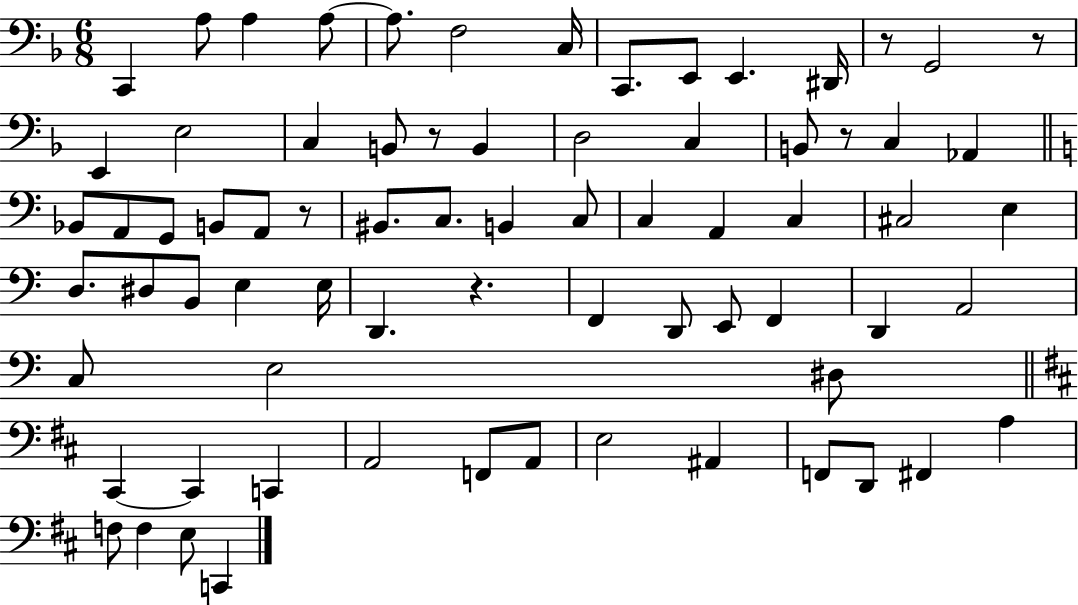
X:1
T:
M:6/8
L:1/8
K:F clef=bass
C,,2 A, A,2 A,- | A,3/2 F,4 C,/2 | C,,3/2 E,, E,,3 ^D,,/2 | z G,,4 z |
E,,2 E,4 | C,2 =B,, z =B,,2 | D,4 C,2 | =B,, z C,2 _A,,2 ||
K:C clef=bass
_B,, A,, G,, =B,, A,, z | ^B,,3/2 C,3/2 =B,,2 C, | C,2 A,,2 C,2 | ^C,4 E,2 |
D,3/2 ^D, B,, E,2 E,/2 | D,,3 z3 | F,,2 D,, E,, F,,2 | D,,2 A,,4 |
C, E,4 ^D, ||
K:Bm clef=bass
C,,2- C,,2 =C,,2 | A,,4 =F,, A,, | E,4 ^A,,2 | =F,, D,, ^F,,2 A,2 |
=F, =F,2 E, =C,,2 |]